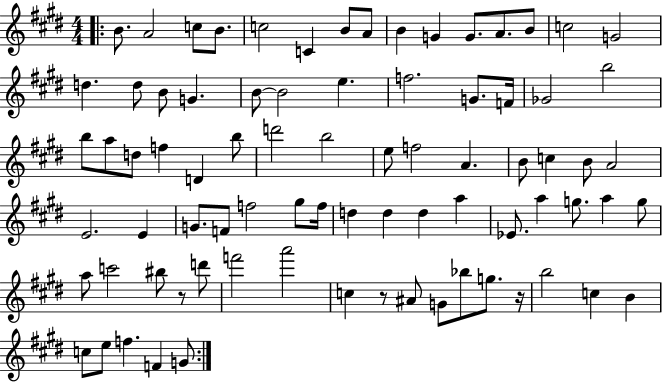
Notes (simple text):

B4/e. A4/h C5/e B4/e. C5/h C4/q B4/e A4/e B4/q G4/q G4/e. A4/e. B4/e C5/h G4/h D5/q. D5/e B4/e G4/q. B4/e B4/h E5/q. F5/h. G4/e. F4/s Gb4/h B5/h B5/e A5/e D5/e F5/q D4/q B5/e D6/h B5/h E5/e F5/h A4/q. B4/e C5/q B4/e A4/h E4/h. E4/q G4/e. F4/e F5/h G#5/e F5/s D5/q D5/q D5/q A5/q Eb4/e. A5/q G5/e. A5/q G5/e A5/e C6/h B#5/e R/e D6/e F6/h A6/h C5/q R/e A#4/e G4/e Bb5/e G5/e. R/s B5/h C5/q B4/q C5/e E5/e F5/q. F4/q G4/e